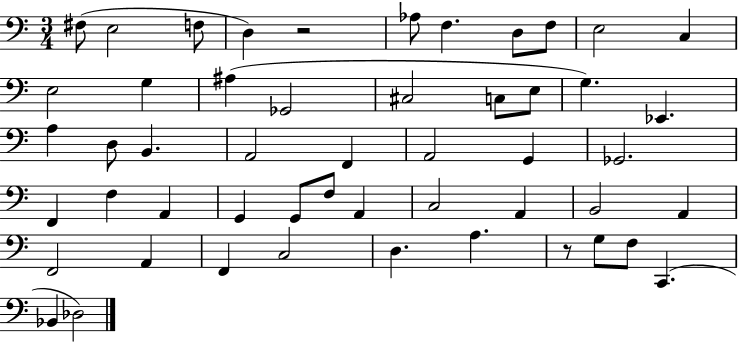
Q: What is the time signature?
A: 3/4